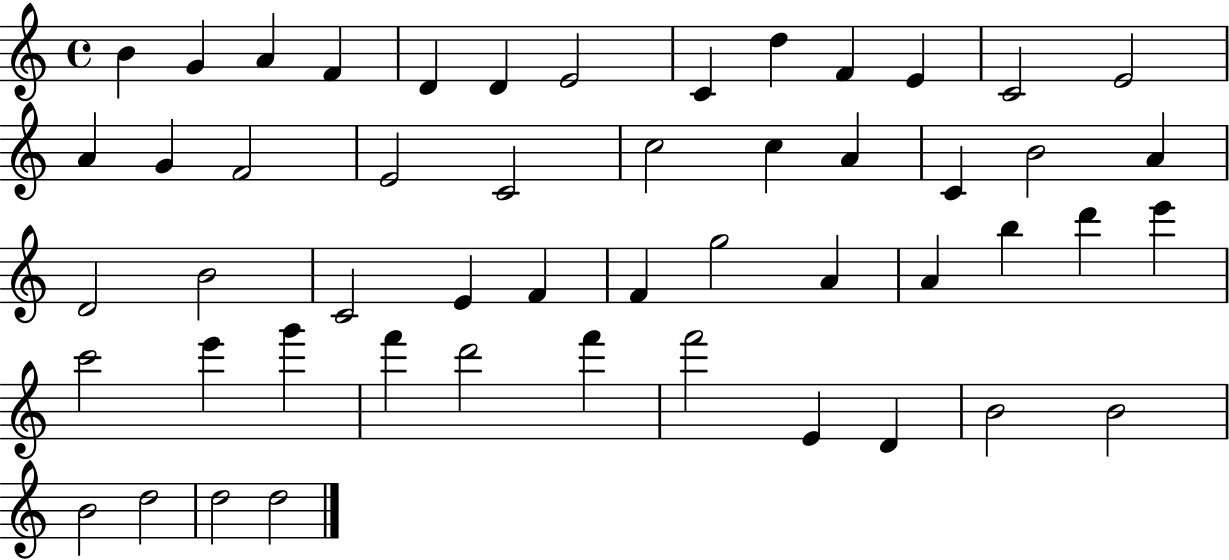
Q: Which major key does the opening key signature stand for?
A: C major